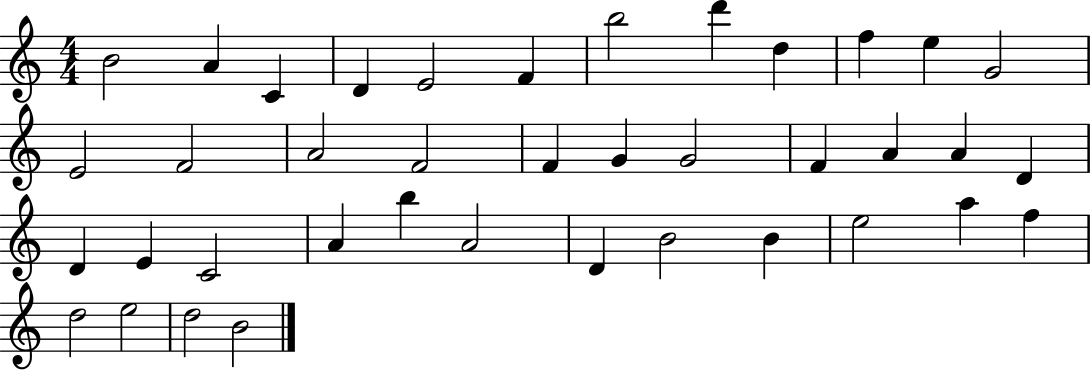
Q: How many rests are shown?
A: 0